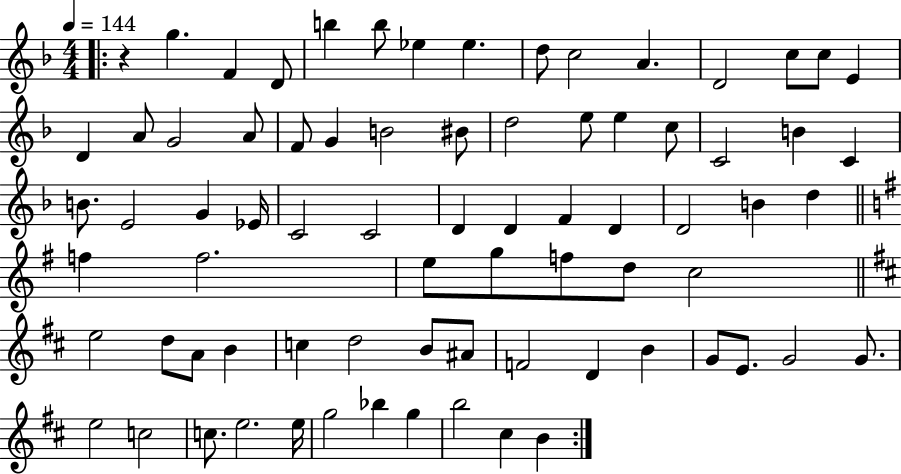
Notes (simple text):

R/q G5/q. F4/q D4/e B5/q B5/e Eb5/q Eb5/q. D5/e C5/h A4/q. D4/h C5/e C5/e E4/q D4/q A4/e G4/h A4/e F4/e G4/q B4/h B#4/e D5/h E5/e E5/q C5/e C4/h B4/q C4/q B4/e. E4/h G4/q Eb4/s C4/h C4/h D4/q D4/q F4/q D4/q D4/h B4/q D5/q F5/q F5/h. E5/e G5/e F5/e D5/e C5/h E5/h D5/e A4/e B4/q C5/q D5/h B4/e A#4/e F4/h D4/q B4/q G4/e E4/e. G4/h G4/e. E5/h C5/h C5/e. E5/h. E5/s G5/h Bb5/q G5/q B5/h C#5/q B4/q